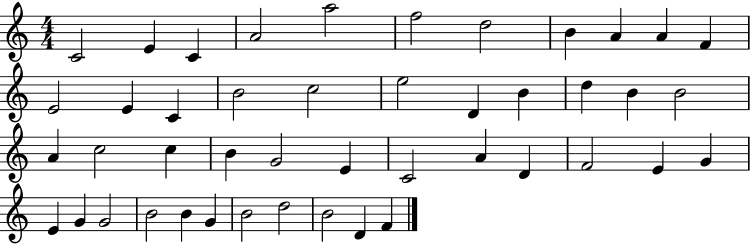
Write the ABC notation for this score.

X:1
T:
M:4/4
L:1/8
K:C
C4 E2 C2 | A4 a4 | f4 d4 | B2 A2 A2 F2 |
E4 E2 C2 | B4 c4 | e4 D2 B2 | d2 B2 B4 |
A2 c4 c2 | B2 G4 E2 | C4 A2 D2 | F4 E2 G2 |
E2 G2 G4 | B4 B2 G2 | B4 d4 | B4 D2 F2 |]